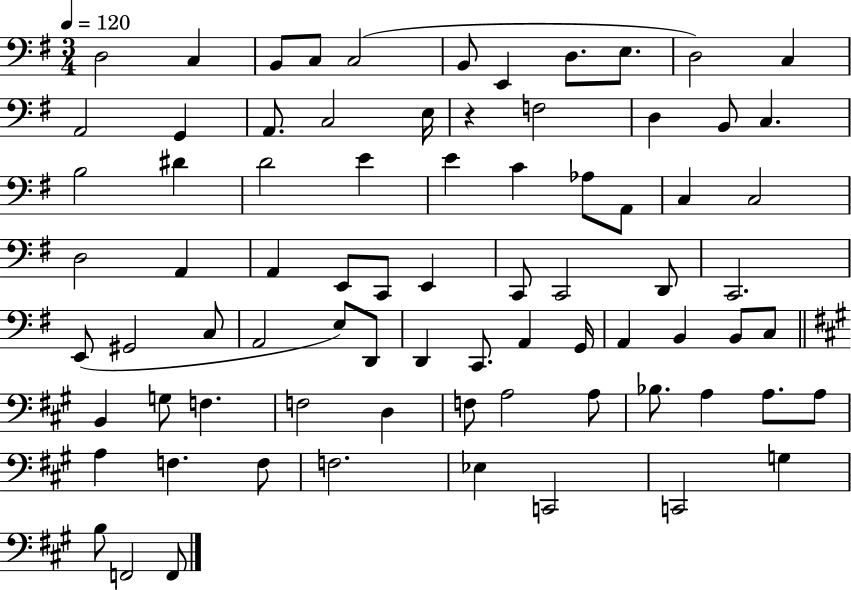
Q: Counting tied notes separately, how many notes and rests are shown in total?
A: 78